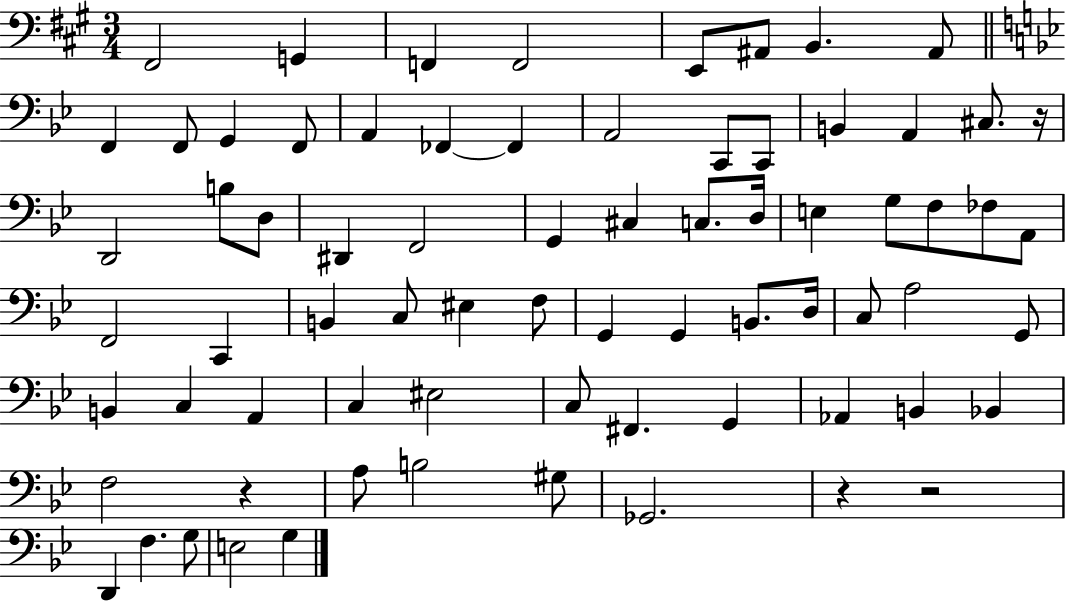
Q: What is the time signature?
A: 3/4